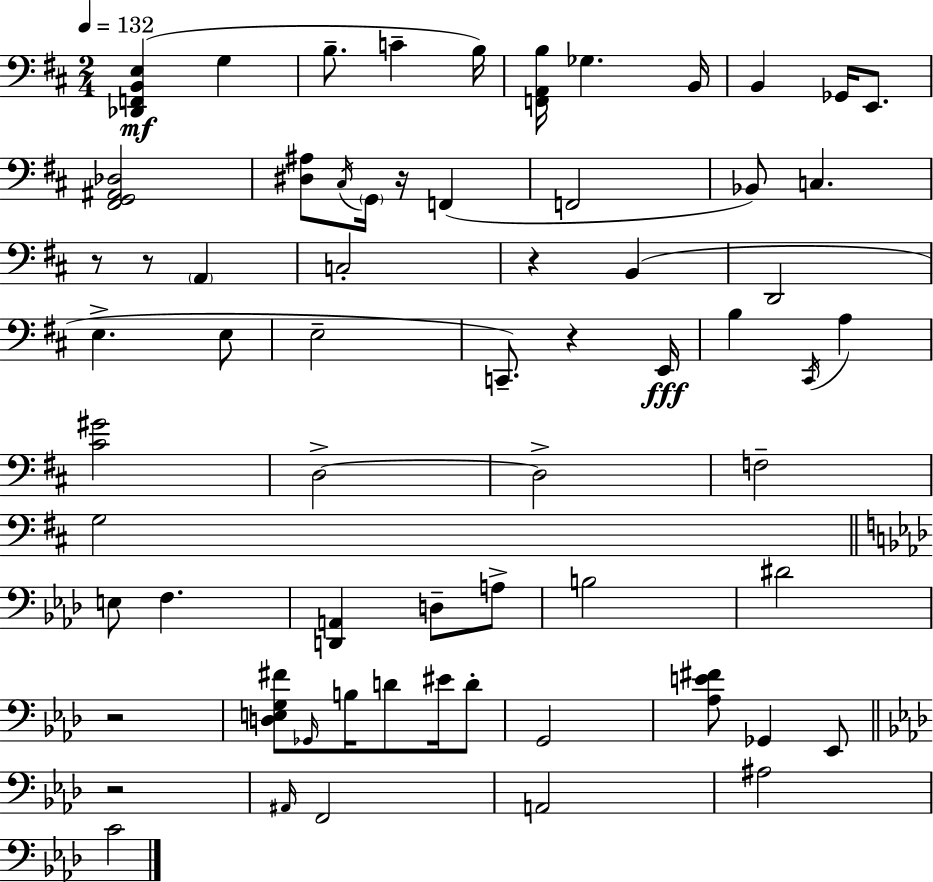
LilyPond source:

{
  \clef bass
  \numericTimeSignature
  \time 2/4
  \key d \major
  \tempo 4 = 132
  <des, f, b, e>4(\mf g4 | b8.-- c'4-- b16) | <f, a, b>16 ges4. b,16 | b,4 ges,16 e,8. | \break <fis, g, ais, des>2 | <dis ais>8 \acciaccatura { cis16 } \parenthesize g,16 r16 f,4( | f,2 | bes,8) c4. | \break r8 r8 \parenthesize a,4 | c2-. | r4 b,4( | d,2 | \break e4.-> e8 | e2-- | c,8.--) r4 e,16\fff | b4 \acciaccatura { cis,16 } a4 | \break <cis' gis'>2 | d2->~ | d2-> | f2-- | \break g2 | \bar "||" \break \key aes \major e8 f4. | <d, a,>4 d8-- a8-> | b2 | dis'2 | \break r2 | <d e g fis'>8 \grace { ges,16 } b16 d'8 eis'16 d'8-. | g,2 | <aes e' fis'>8 ges,4 ees,8 | \break \bar "||" \break \key aes \major r2 | \grace { ais,16 } f,2 | a,2 | ais2 | \break c'2 | \bar "|."
}